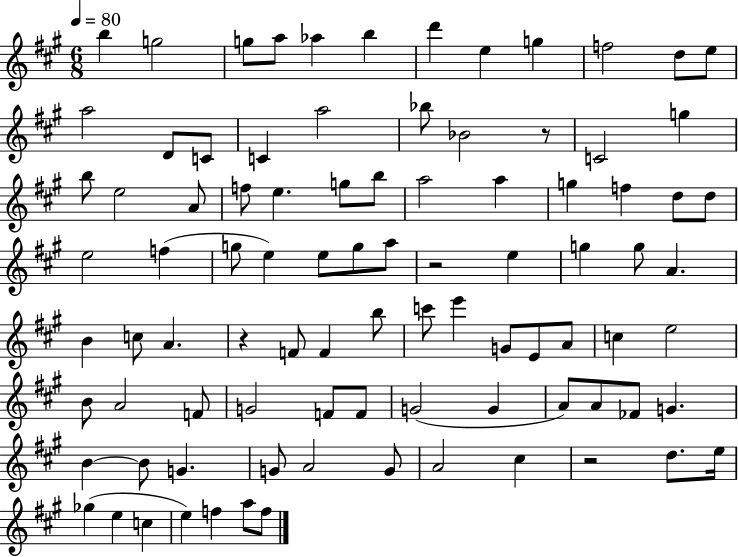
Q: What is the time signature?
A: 6/8